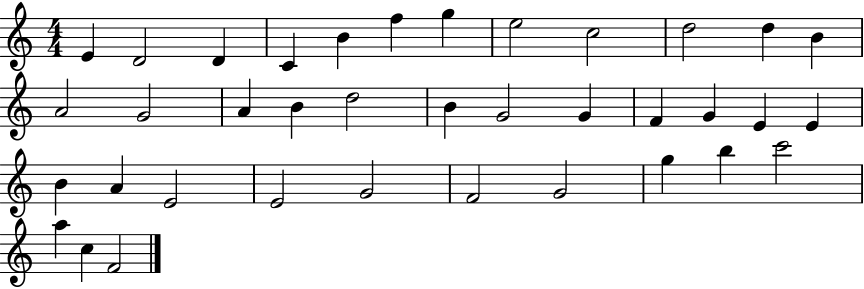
E4/q D4/h D4/q C4/q B4/q F5/q G5/q E5/h C5/h D5/h D5/q B4/q A4/h G4/h A4/q B4/q D5/h B4/q G4/h G4/q F4/q G4/q E4/q E4/q B4/q A4/q E4/h E4/h G4/h F4/h G4/h G5/q B5/q C6/h A5/q C5/q F4/h